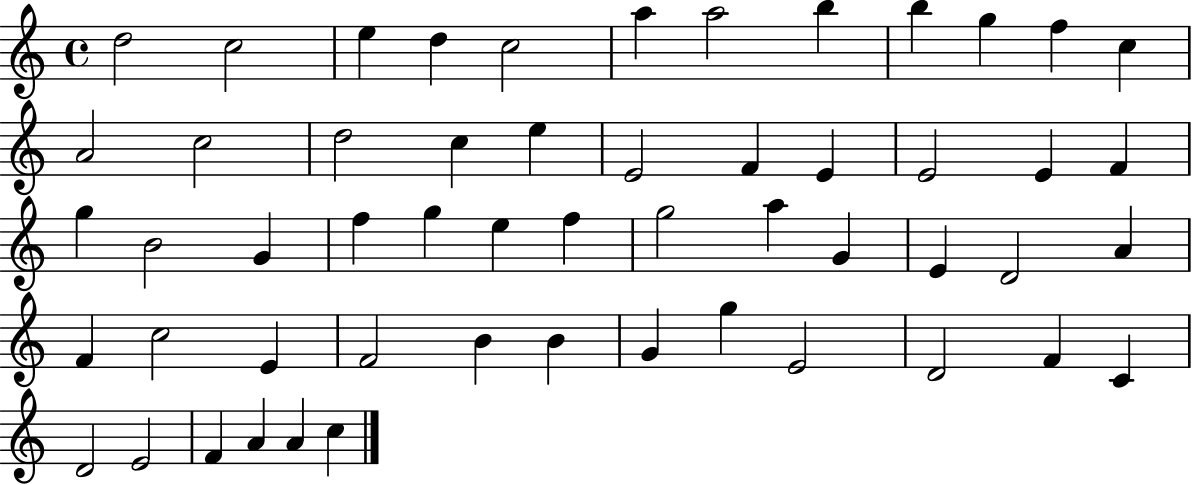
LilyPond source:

{
  \clef treble
  \time 4/4
  \defaultTimeSignature
  \key c \major
  d''2 c''2 | e''4 d''4 c''2 | a''4 a''2 b''4 | b''4 g''4 f''4 c''4 | \break a'2 c''2 | d''2 c''4 e''4 | e'2 f'4 e'4 | e'2 e'4 f'4 | \break g''4 b'2 g'4 | f''4 g''4 e''4 f''4 | g''2 a''4 g'4 | e'4 d'2 a'4 | \break f'4 c''2 e'4 | f'2 b'4 b'4 | g'4 g''4 e'2 | d'2 f'4 c'4 | \break d'2 e'2 | f'4 a'4 a'4 c''4 | \bar "|."
}